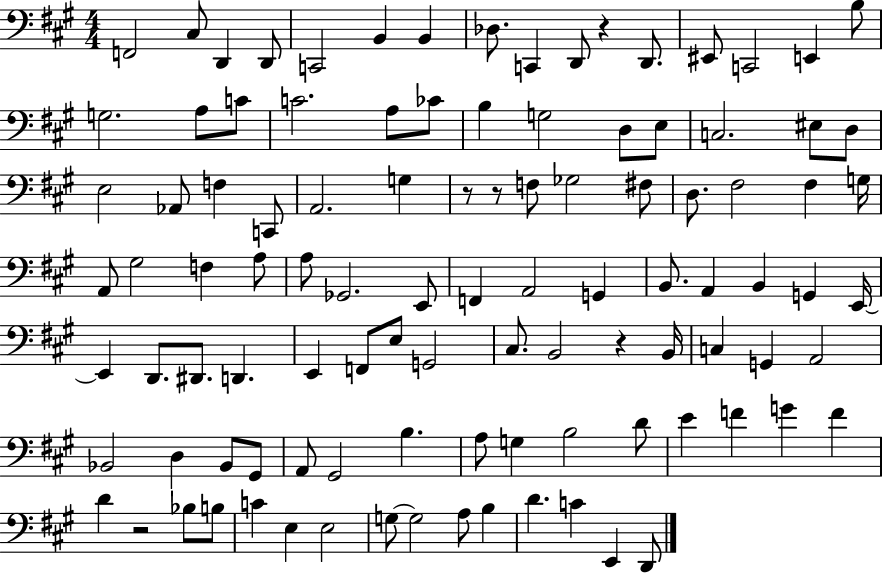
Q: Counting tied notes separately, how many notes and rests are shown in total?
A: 104